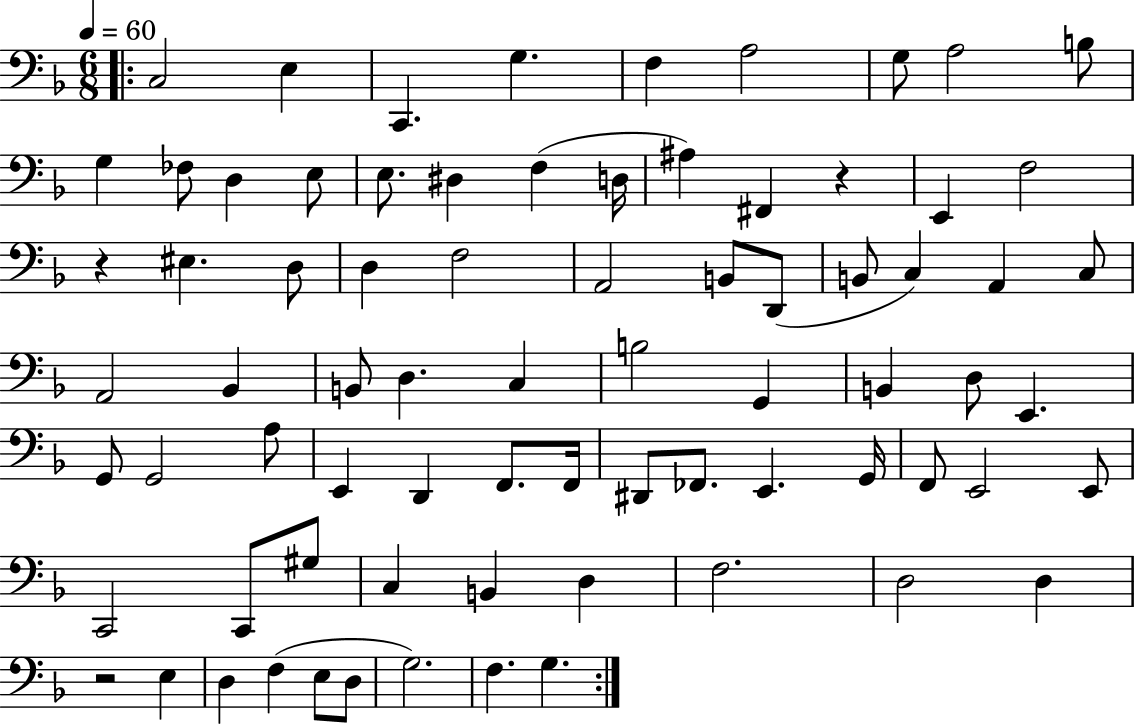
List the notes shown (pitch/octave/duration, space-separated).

C3/h E3/q C2/q. G3/q. F3/q A3/h G3/e A3/h B3/e G3/q Fb3/e D3/q E3/e E3/e. D#3/q F3/q D3/s A#3/q F#2/q R/q E2/q F3/h R/q E#3/q. D3/e D3/q F3/h A2/h B2/e D2/e B2/e C3/q A2/q C3/e A2/h Bb2/q B2/e D3/q. C3/q B3/h G2/q B2/q D3/e E2/q. G2/e G2/h A3/e E2/q D2/q F2/e. F2/s D#2/e Fb2/e. E2/q. G2/s F2/e E2/h E2/e C2/h C2/e G#3/e C3/q B2/q D3/q F3/h. D3/h D3/q R/h E3/q D3/q F3/q E3/e D3/e G3/h. F3/q. G3/q.